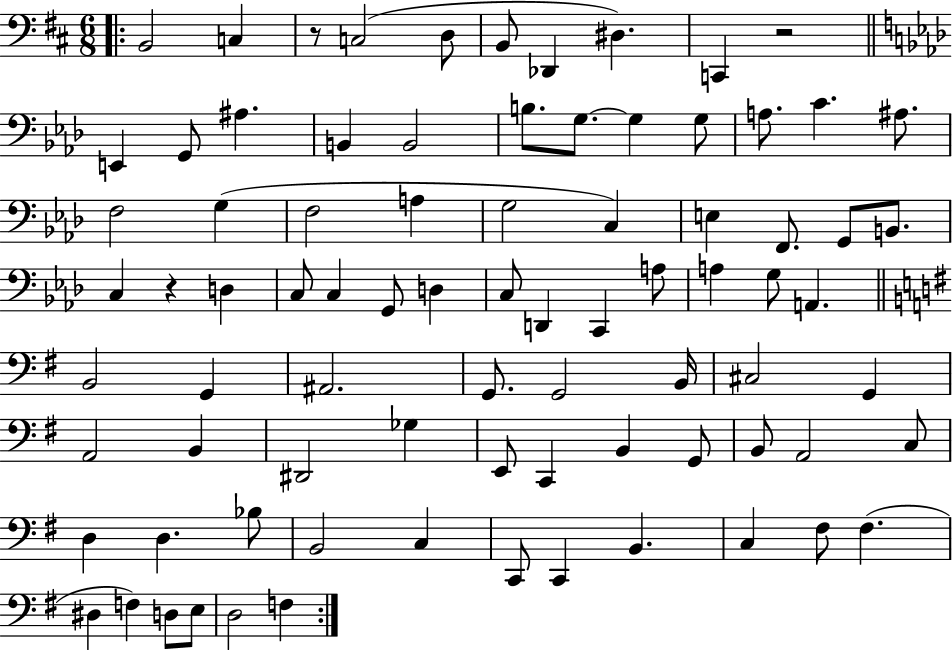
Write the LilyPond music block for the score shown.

{
  \clef bass
  \numericTimeSignature
  \time 6/8
  \key d \major
  \repeat volta 2 { \bar ".|:" b,2 c4 | r8 c2( d8 | b,8 des,4 dis4.) | c,4 r2 | \break \bar "||" \break \key aes \major e,4 g,8 ais4. | b,4 b,2 | b8. g8.~ g4 g8 | a8. c'4. ais8. | \break f2 g4( | f2 a4 | g2 c4) | e4 f,8. g,8 b,8. | \break c4 r4 d4 | c8 c4 g,8 d4 | c8 d,4 c,4 a8 | a4 g8 a,4. | \break \bar "||" \break \key g \major b,2 g,4 | ais,2. | g,8. g,2 b,16 | cis2 g,4 | \break a,2 b,4 | dis,2 ges4 | e,8 c,4 b,4 g,8 | b,8 a,2 c8 | \break d4 d4. bes8 | b,2 c4 | c,8 c,4 b,4. | c4 fis8 fis4.( | \break dis4 f4) d8 e8 | d2 f4 | }
}